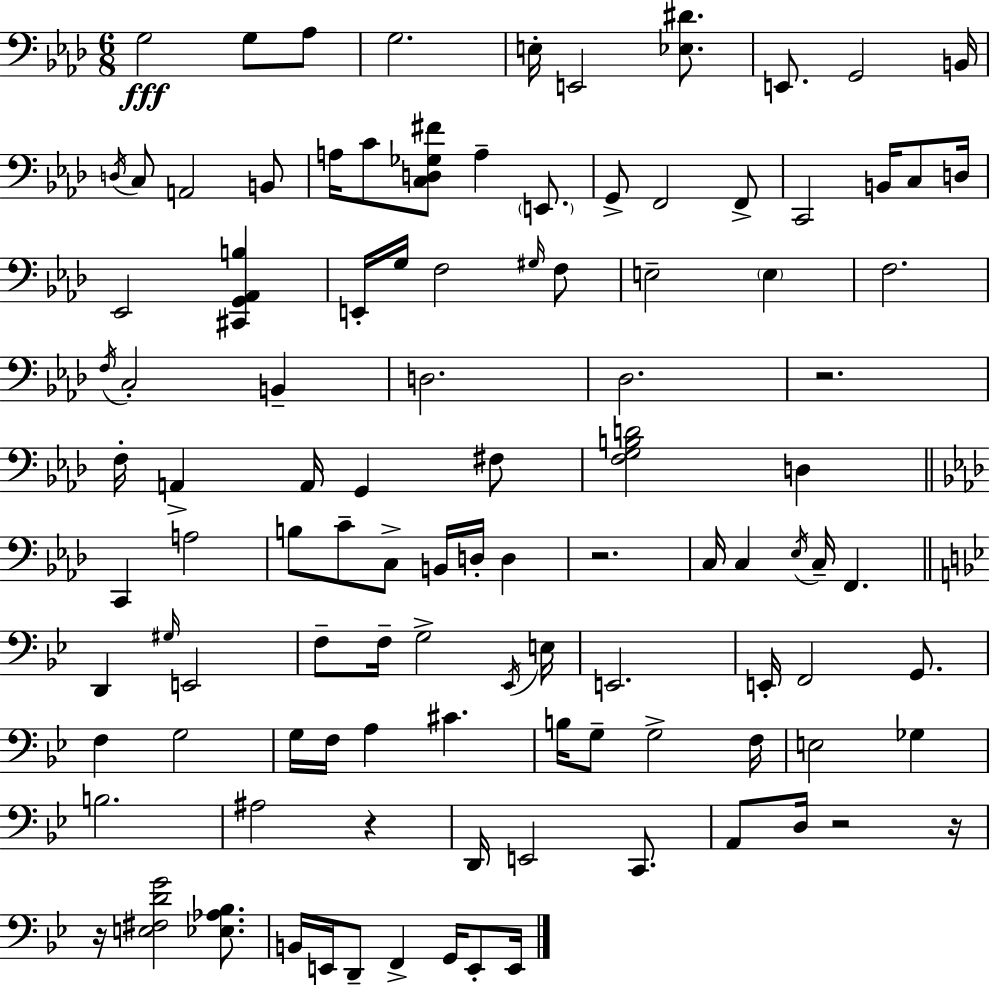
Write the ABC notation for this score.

X:1
T:
M:6/8
L:1/8
K:Fm clef=bass
!fff!G,4 G, A, | G,6 | .=E,/2 =E,,4 [_E,^D]3/2 | =E,,3/2 G,,4 =B,,/2 |
{/=D,/2} C, =A,,4 =B,, | =A,/2 C [C,=D,_G,^F] !tenuto!=A,2 =E,,3/2 | !accent!G,, F,,4 !accent!F,, | C,,4 =B,,/2 C, =D,/2 |
E,,4 [^C,,G,,A,,=B,]2 | .=E,,/2 G,/2 F,4 {^G,/2} F, | !tenuto!=E,4 =E,2 | F,6 |
{/F,/2} .C,4 !tenuto!=B,,2 | =D,6 | D,6 | z6 |
.F,/2 !accent!=A,,2 =A,,/2 G,,2 ^F, | [F,G,=B,=D]4 =D,2 ||
K:Ab clef=bass
C,,2 =A,4 | =B, !tenuto!C !accent!C, =B,,/2 .=D,/2 =D,2 | z6 | C,/2 C,2 {/E,/2} !tenuto!C,/2 F,,3 ||
K:Bb clef=bass
D,,2 {^G,/2} =E,,4 | !tenuto!F, !tenuto!F,/2 !accent!G,4 {/E,,/2} =E,/2 | =E,,6 | .=E,,/2 F,,4 G,,3/2 |
F,2 G,4 | G,/2 F,/2 A,2 ^C3 | =B,/2 !tenuto!G, !accent!G,4 F,/2 | =E,4 _G,2 |
=B,6 | ^A,4 z2 | D,,/2 =E,,4 C,,3/2 | A,, D,/2 z4 z/2 |
z/2 [=E,^F,DG]4 [_E,_A,B,]3/2 | =B,,/2 =E,,/2 !tenuto!D,, !accent!F,,2 G,,/2 .=E,, =E,,/2 |]